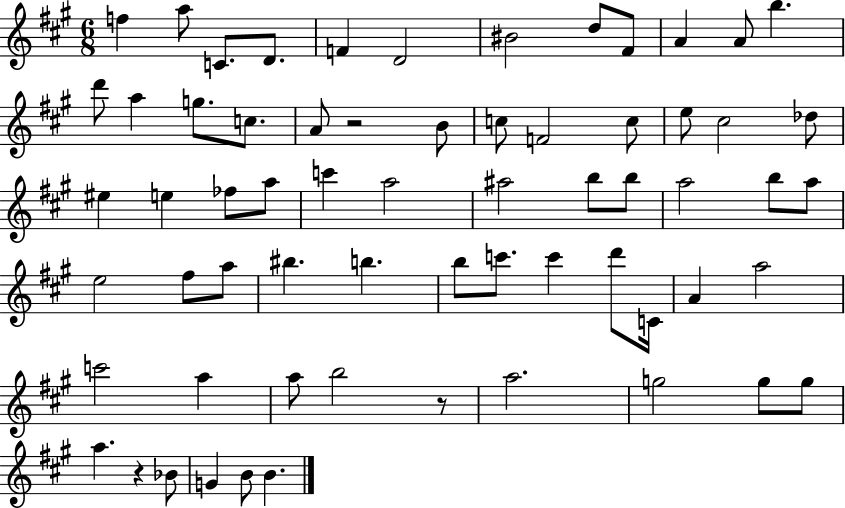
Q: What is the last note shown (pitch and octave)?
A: B4